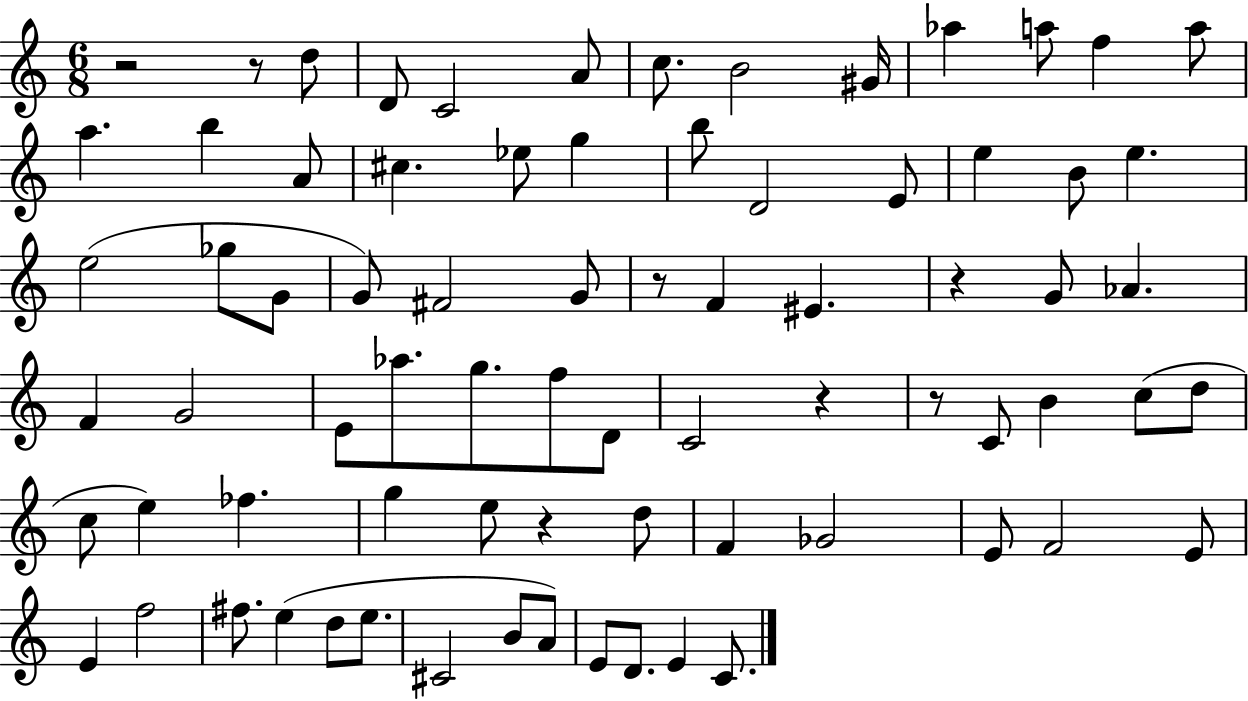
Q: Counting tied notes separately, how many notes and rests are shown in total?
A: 76